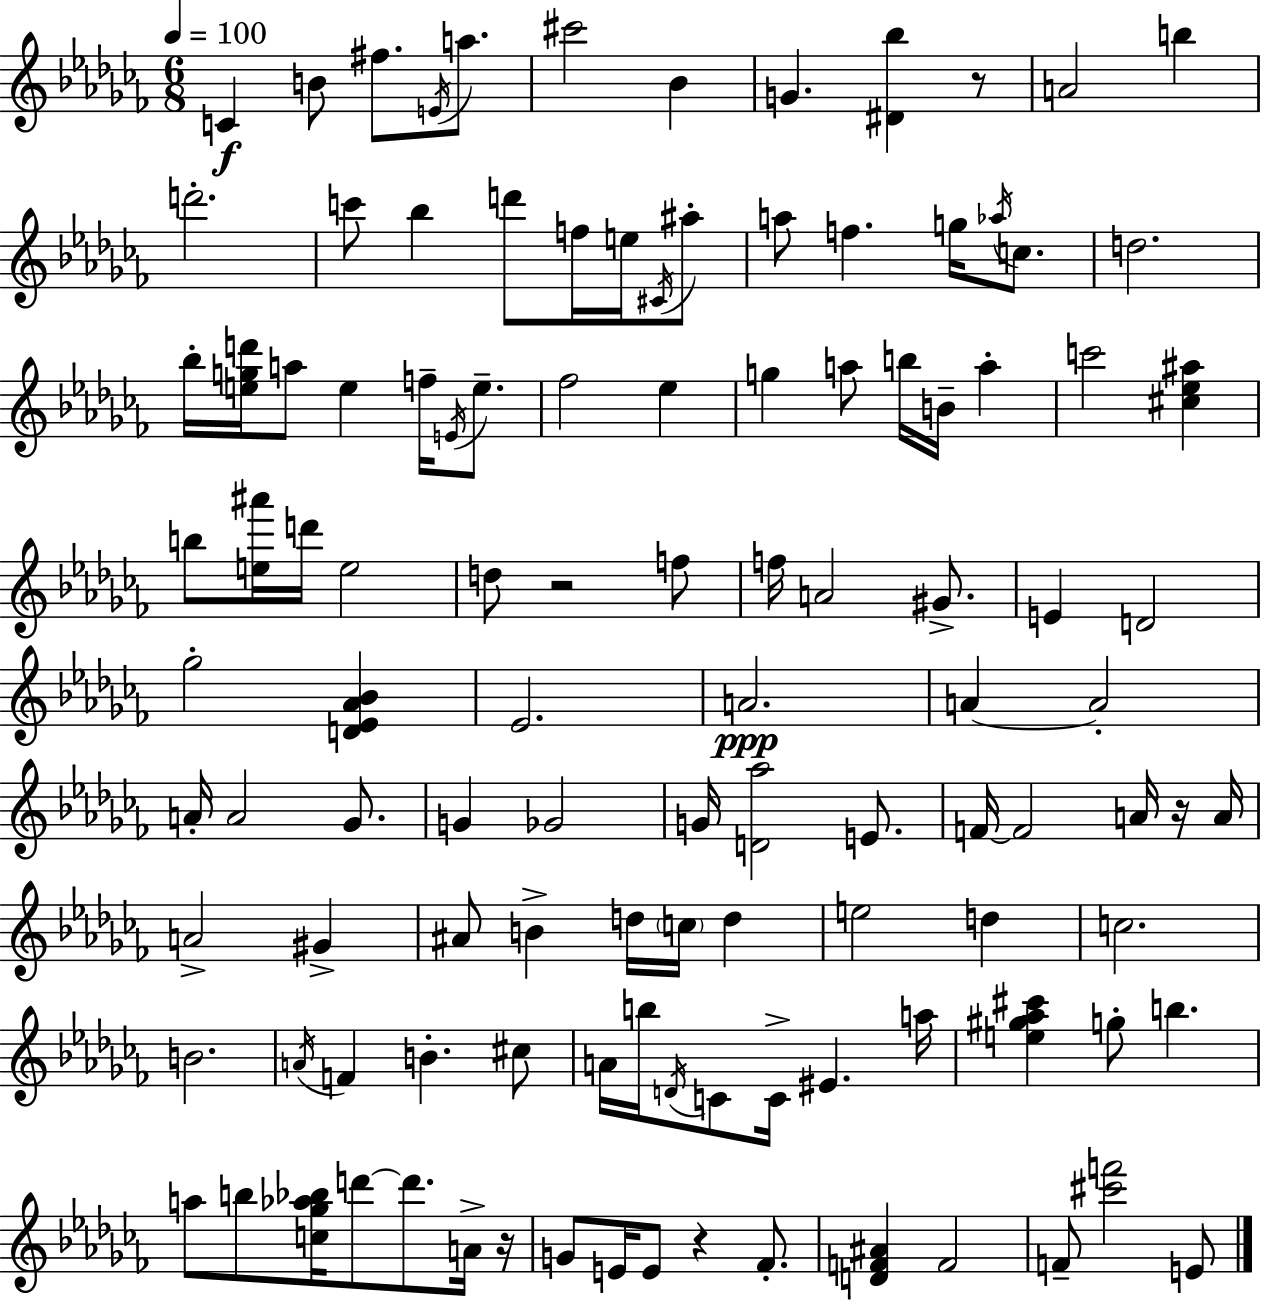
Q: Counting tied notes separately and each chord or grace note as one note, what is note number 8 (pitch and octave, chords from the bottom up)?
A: G4